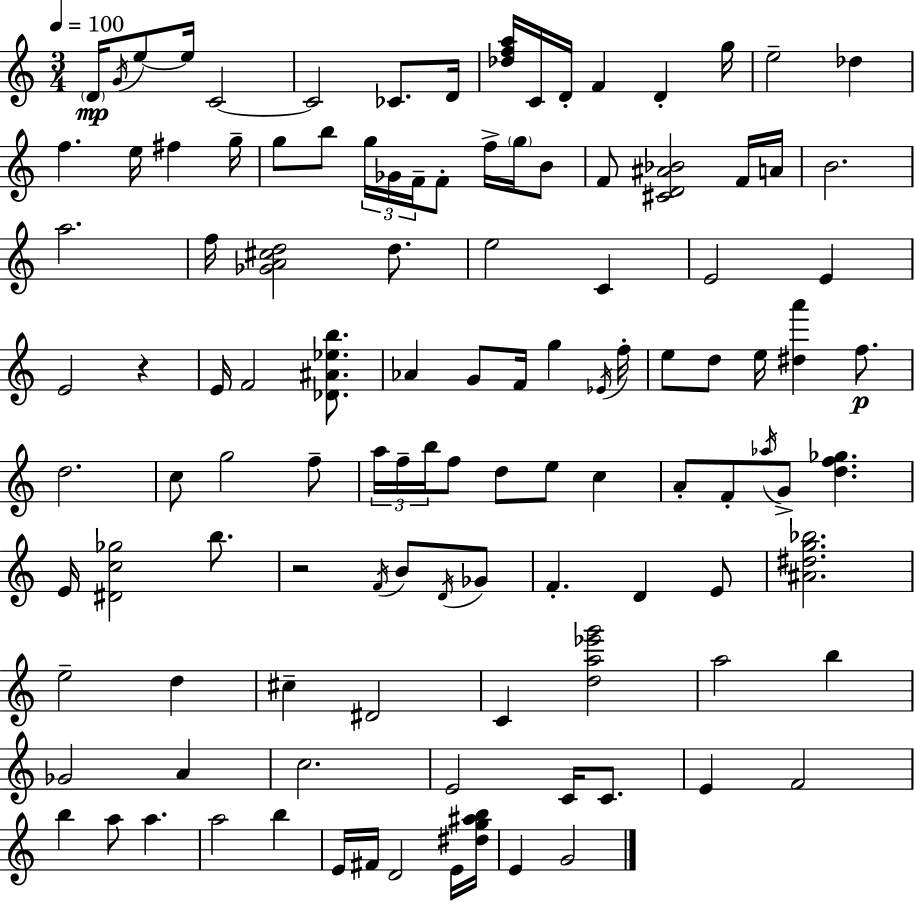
D4/s {G4/s} E5/e E5/s C4/h C4/h Cb4/e. D4/s [Db5,F5,A5]/s C4/s D4/s F4/q D4/q G5/s E5/h Db5/q F5/q. E5/s F#5/q G5/s G5/e B5/e 3(G5/s Gb4/s F4/s) F4/e F5/s G5/s B4/e F4/e [C#4,D4,A#4,Bb4]/h F4/s A4/s B4/h. A5/h. F5/s [Gb4,A4,C#5,D5]/h D5/e. E5/h C4/q E4/h E4/q E4/h R/q E4/s F4/h [Db4,A#4,Eb5,B5]/e. Ab4/q G4/e F4/s G5/q {Eb4/s} F5/s E5/e D5/e E5/s [D#5,A6]/q F5/e. D5/h. C5/e G5/h F5/e 3(A5/s F5/s B5/s) F5/e D5/e E5/e C5/q A4/e F4/e {Ab5/s} G4/e [D5,F5,Gb5]/q. E4/s [D#4,C5,Gb5]/h B5/e. R/h {F4/s} B4/e {D4/s} Gb4/e F4/q. D4/q E4/e [A#4,D#5,G5,Bb5]/h. E5/h D5/q C#5/q D#4/h C4/q [D5,A5,Eb6,G6]/h A5/h B5/q Gb4/h A4/q C5/h. E4/h C4/s C4/e. E4/q F4/h B5/q A5/e A5/q. A5/h B5/q E4/s F#4/s D4/h E4/s [D#5,G5,A#5,B5]/s E4/q G4/h